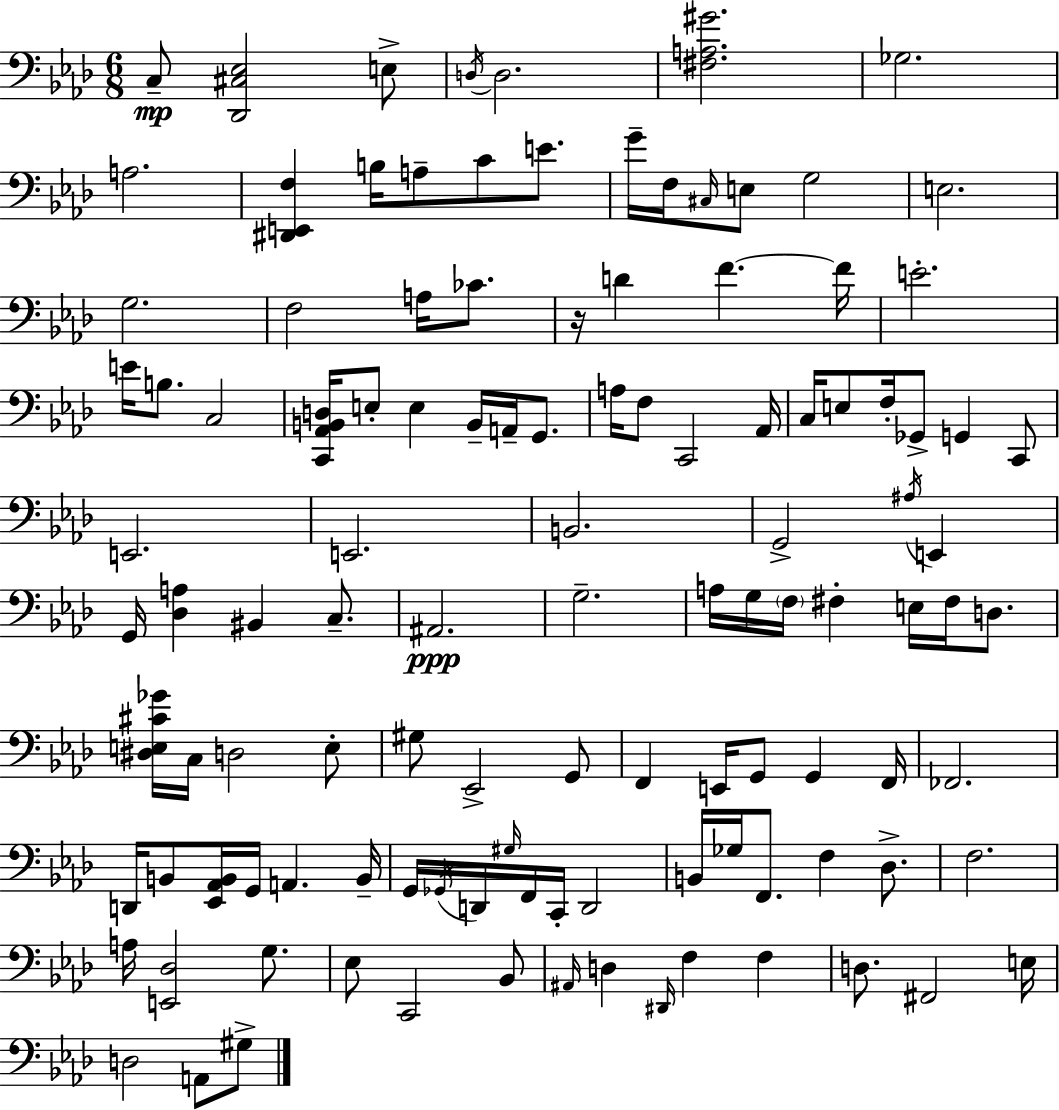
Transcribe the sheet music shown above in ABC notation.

X:1
T:
M:6/8
L:1/8
K:Ab clef=bass
!mp!!tenuto!C, [D,,^C,E,]4 !accent!=E, | {/=D,/2} =D,6 | [^F,=A,^G]6 | _G,6 |
=A,6 | [^D,,=E,,F,]2 =B,/2 !tenuto!=A, C =E3/2 | !tenuto!G/2 F,/2 {^C,/2} =E, G,4 | =E,6 |
G,6 | F,4 =A,/2 _C3/2 | z/2 =D2 F3- F/2 | .=E6 |
=E/2 =B,3/2 C,4 | [C,,A,,=B,,=D,]/2 .=E, =E,2 !tenuto!=B,,/2 !tenuto!=A,,/2 G,,3/2 | =A,/2 F, C,,4 _A,,/2 | C,/2 =E, .F,/2 !accent!_G,, =G,,2 C,, |
=E,,6 | =E,,6 | =B,,6 | !accent!G,,4 {/^A,/2} =E,,2 |
G,,/2 [D,=A,]2 ^B,,2 !tenuto!C,3/2 | !ppp!^A,,6 | !tenuto!G,6 | =A,/2 G,/2 F,/2 .^F,2 =E,/2 ^F,/2 =D,3/2 |
[^D,=E,^C_G]/2 =C,/2 =D,4 .=E, | ^G, !accent!E,,4 =G,, | F,,2 =E,,/2 G,, G,,2 F,,/2 | _F,,6 |
=D,,/2 =B,, [E,,A,,=B,,]/2 G,,/2 =A,,3 !tenuto!=B,,/2 | G,,/2 {/_G,,/2} =D,,/2 {^G,/2} F,,/2 .C,,/2 =D,,4 | =B,,/2 _G,/2 F,,3/2 F,2 !accent!D,3/2 | F,6 |
=A,/2 [=E,,D,]4 G,3/2 | E, C,,4 B,, | {^A,,/2} =D,2 {^D,,/2} F,2 F,2 | =D,3/2 ^F,,4 =E,/2 |
=D,4 =A,, !accent!^G, |]